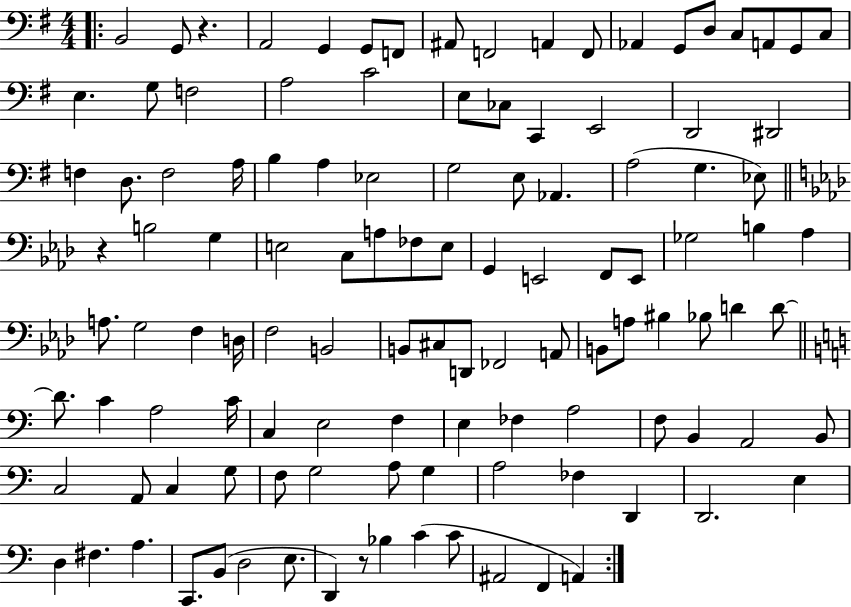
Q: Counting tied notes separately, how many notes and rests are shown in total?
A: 116